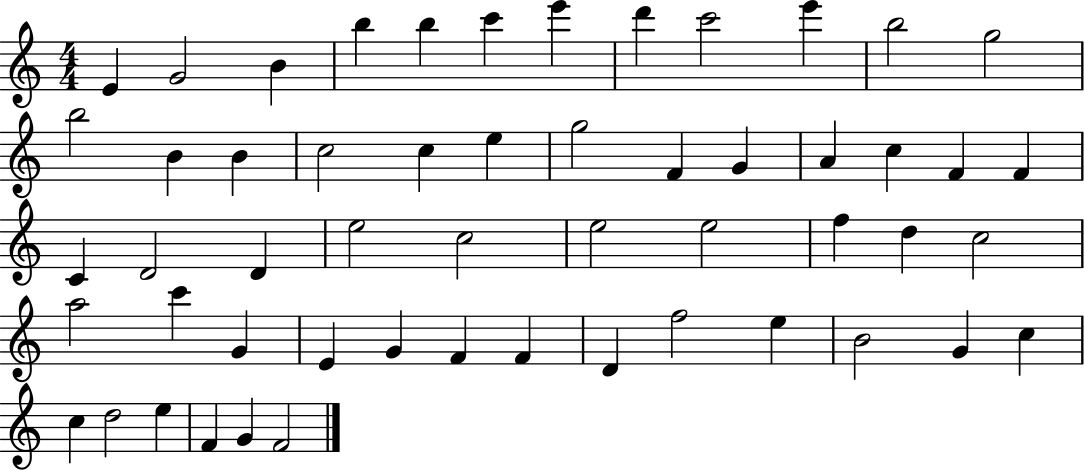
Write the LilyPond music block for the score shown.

{
  \clef treble
  \numericTimeSignature
  \time 4/4
  \key c \major
  e'4 g'2 b'4 | b''4 b''4 c'''4 e'''4 | d'''4 c'''2 e'''4 | b''2 g''2 | \break b''2 b'4 b'4 | c''2 c''4 e''4 | g''2 f'4 g'4 | a'4 c''4 f'4 f'4 | \break c'4 d'2 d'4 | e''2 c''2 | e''2 e''2 | f''4 d''4 c''2 | \break a''2 c'''4 g'4 | e'4 g'4 f'4 f'4 | d'4 f''2 e''4 | b'2 g'4 c''4 | \break c''4 d''2 e''4 | f'4 g'4 f'2 | \bar "|."
}